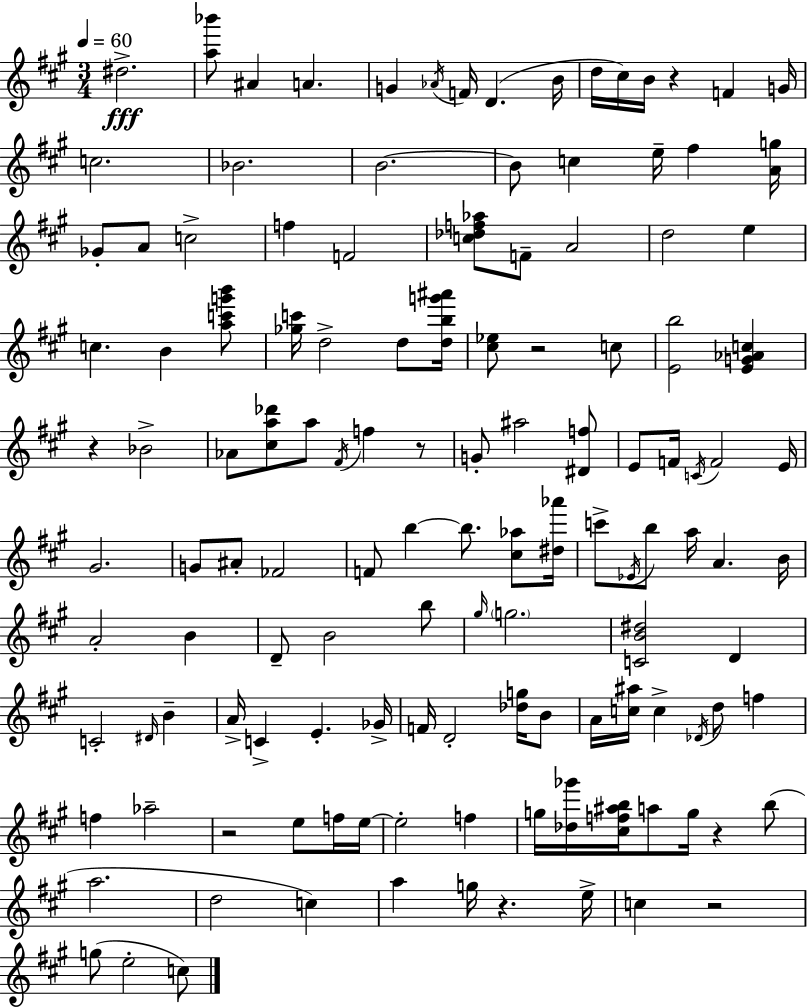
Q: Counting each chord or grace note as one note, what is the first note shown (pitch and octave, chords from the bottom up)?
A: D#5